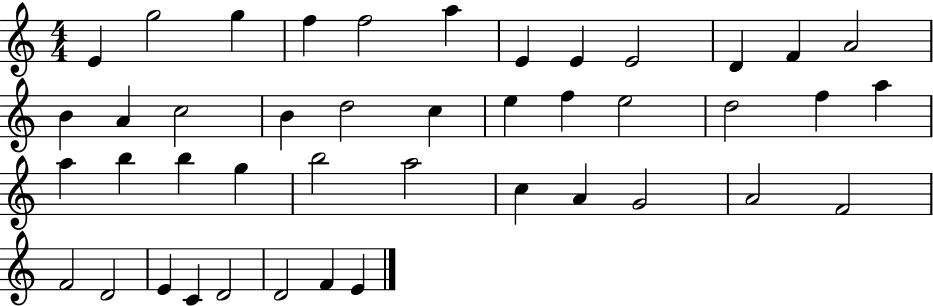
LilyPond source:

{
  \clef treble
  \numericTimeSignature
  \time 4/4
  \key c \major
  e'4 g''2 g''4 | f''4 f''2 a''4 | e'4 e'4 e'2 | d'4 f'4 a'2 | \break b'4 a'4 c''2 | b'4 d''2 c''4 | e''4 f''4 e''2 | d''2 f''4 a''4 | \break a''4 b''4 b''4 g''4 | b''2 a''2 | c''4 a'4 g'2 | a'2 f'2 | \break f'2 d'2 | e'4 c'4 d'2 | d'2 f'4 e'4 | \bar "|."
}